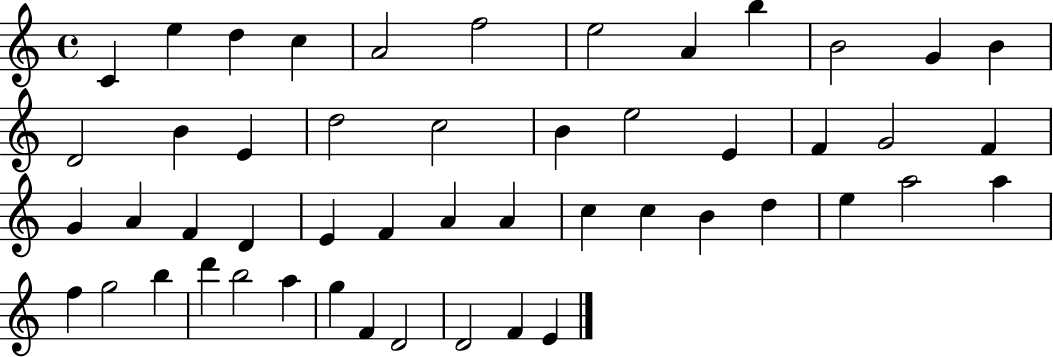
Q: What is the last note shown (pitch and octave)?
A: E4